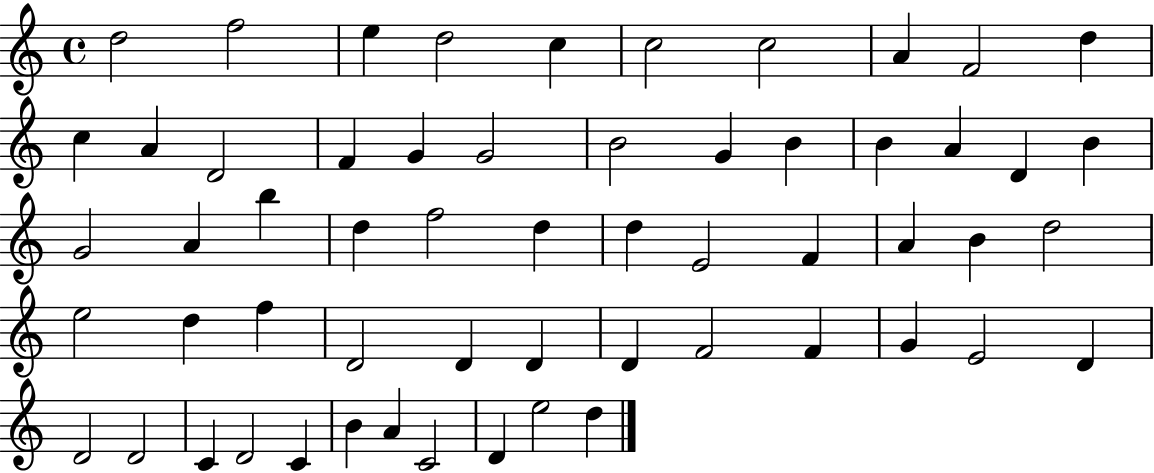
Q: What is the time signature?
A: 4/4